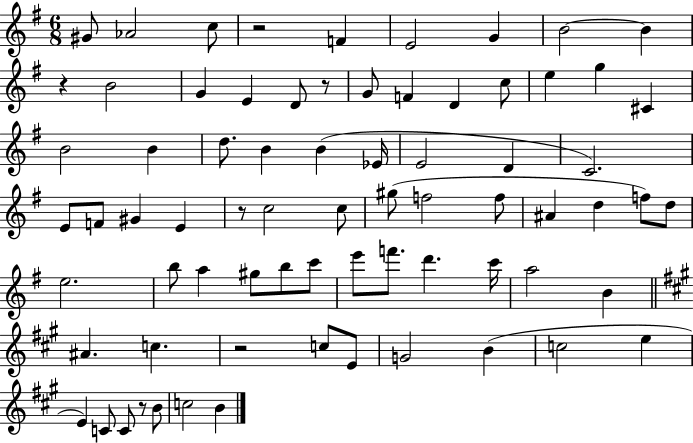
G#4/e Ab4/h C5/e R/h F4/q E4/h G4/q B4/h B4/q R/q B4/h G4/q E4/q D4/e R/e G4/e F4/q D4/q C5/e E5/q G5/q C#4/q B4/h B4/q D5/e. B4/q B4/q Eb4/s E4/h D4/q C4/h. E4/e F4/e G#4/q E4/q R/e C5/h C5/e G#5/e F5/h F5/e A#4/q D5/q F5/e D5/e E5/h. B5/e A5/q G#5/e B5/e C6/e E6/e F6/e. D6/q. C6/s A5/h B4/q A#4/q. C5/q. R/h C5/e E4/e G4/h B4/q C5/h E5/q E4/q C4/e C4/e R/e B4/e C5/h B4/q